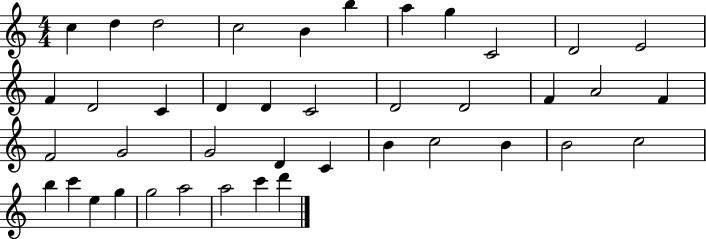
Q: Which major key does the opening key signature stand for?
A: C major